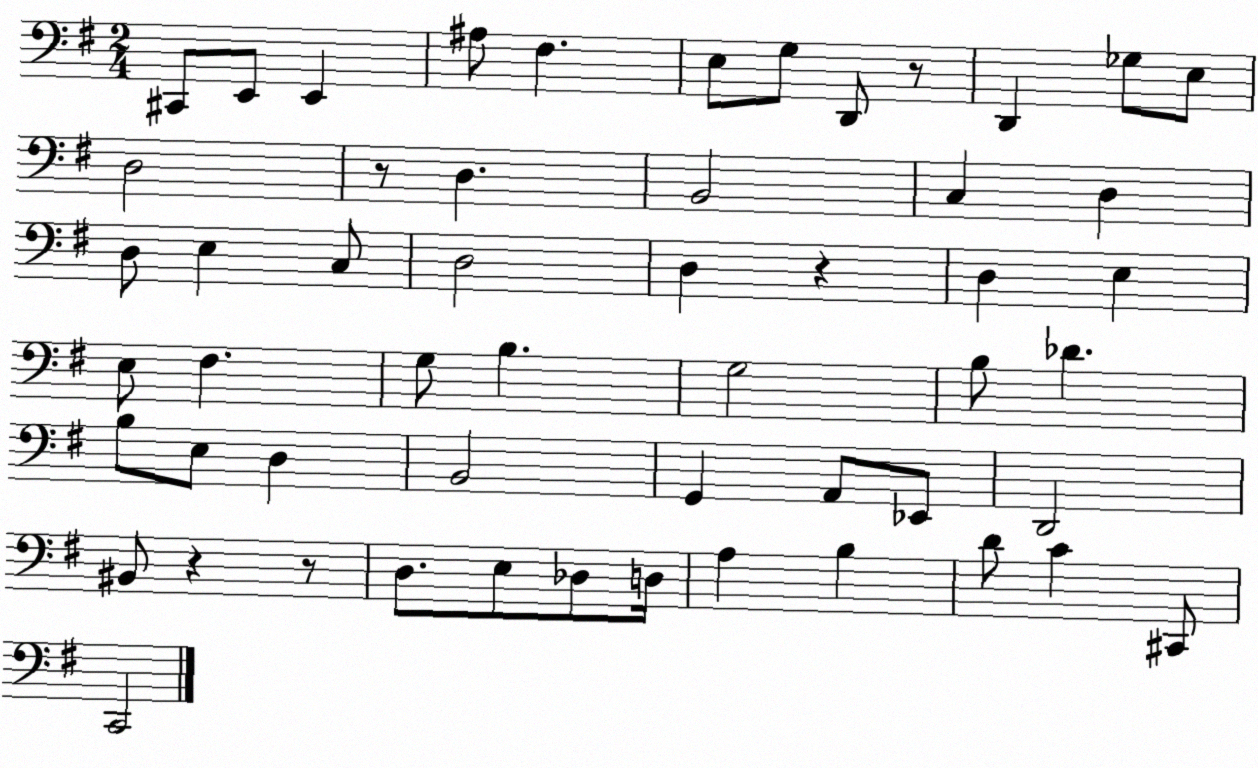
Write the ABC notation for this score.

X:1
T:
M:2/4
L:1/8
K:G clef=bass
^C,, E,, E,,2 | ^A, F,3 | E, G, D,, z | D,,2 _G, E, |
D,4 | z D,3 | B,,4 | C,2 D,2 |
D, E,2 C, | D,4 | D,2 z2 | D,2 E,2 |
E, F,3 | G, B,3 | G,4 | B, _D3 |
B, E, D,2 | B,,4 | G,,2 A,, _E,, | D,,4 |
^B,, z2 z | D,3/2 E, _D, =D,/2 | A,2 B,2 | D C2 ^C,, |
C,,4 |]